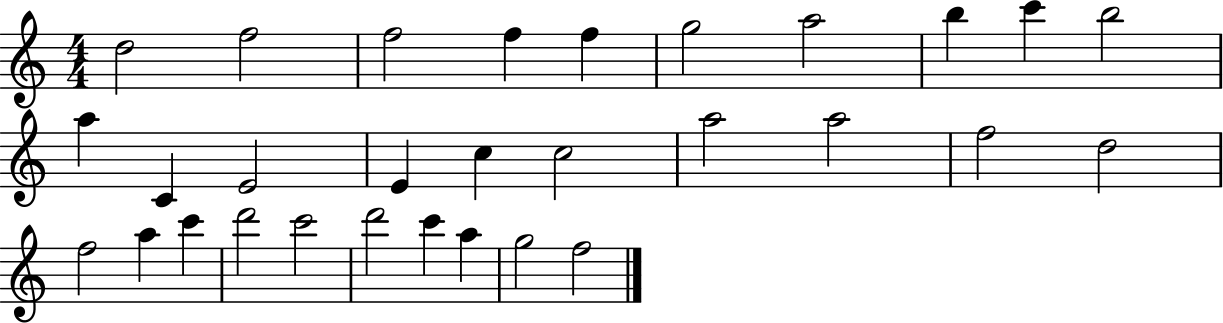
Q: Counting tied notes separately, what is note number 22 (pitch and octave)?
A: A5